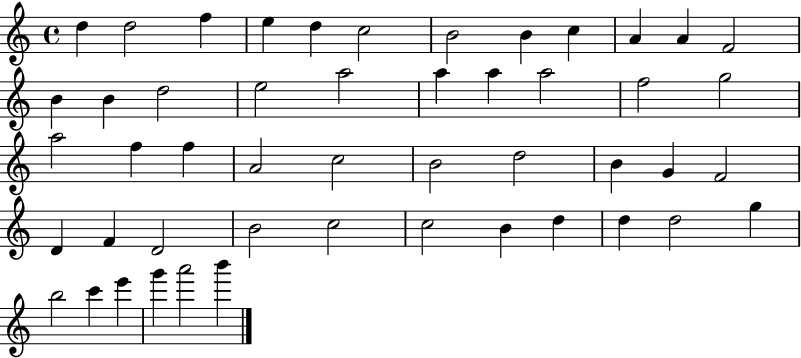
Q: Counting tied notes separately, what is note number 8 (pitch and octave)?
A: B4